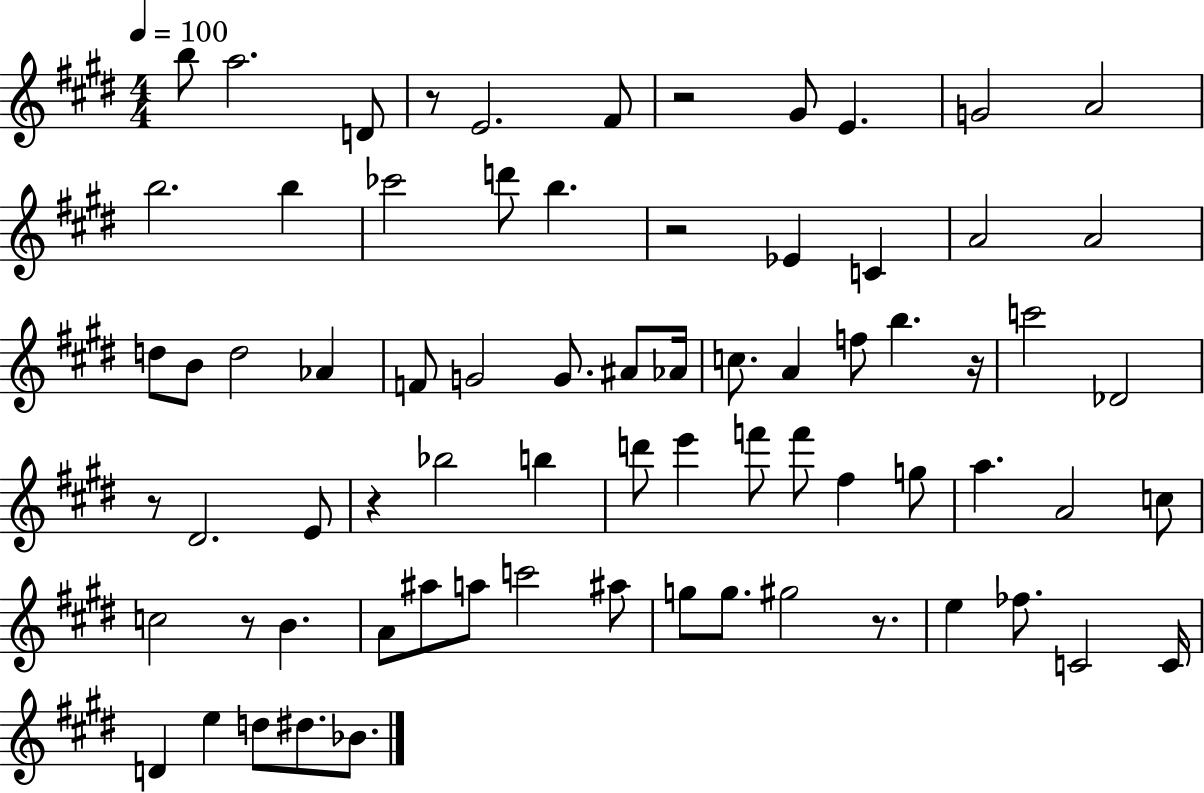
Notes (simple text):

B5/e A5/h. D4/e R/e E4/h. F#4/e R/h G#4/e E4/q. G4/h A4/h B5/h. B5/q Cb6/h D6/e B5/q. R/h Eb4/q C4/q A4/h A4/h D5/e B4/e D5/h Ab4/q F4/e G4/h G4/e. A#4/e Ab4/s C5/e. A4/q F5/e B5/q. R/s C6/h Db4/h R/e D#4/h. E4/e R/q Bb5/h B5/q D6/e E6/q F6/e F6/e F#5/q G5/e A5/q. A4/h C5/e C5/h R/e B4/q. A4/e A#5/e A5/e C6/h A#5/e G5/e G5/e. G#5/h R/e. E5/q Fb5/e. C4/h C4/s D4/q E5/q D5/e D#5/e. Bb4/e.